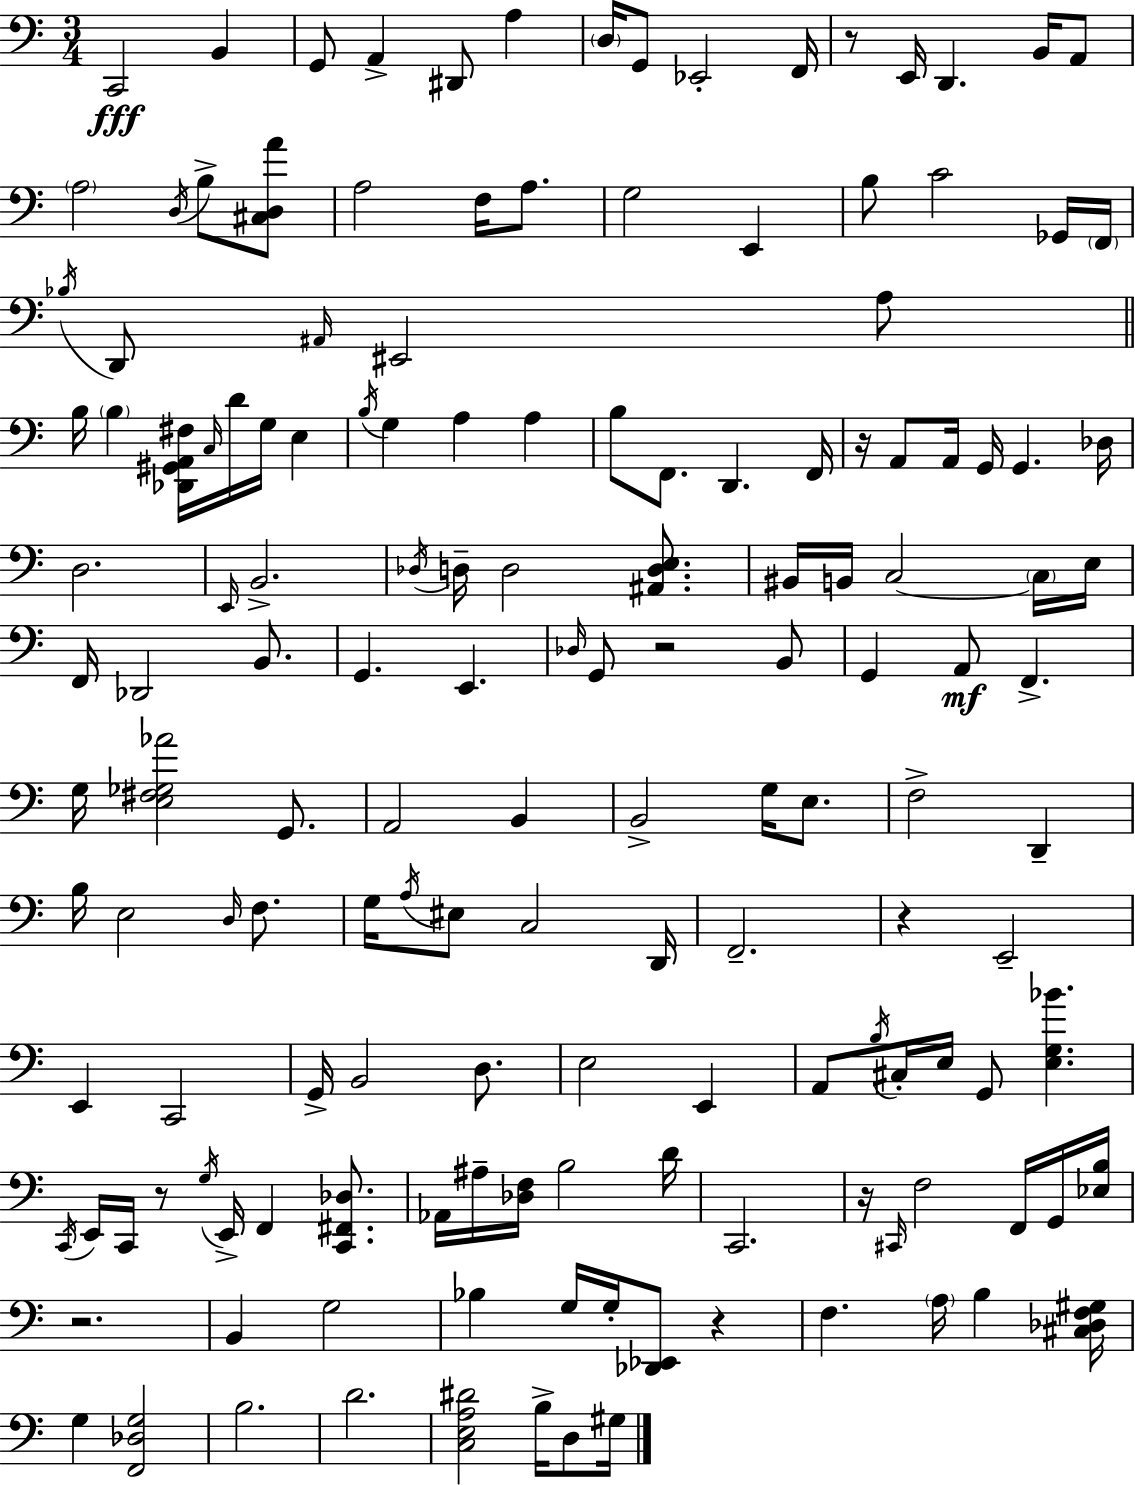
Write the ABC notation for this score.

X:1
T:
M:3/4
L:1/8
K:C clef=bass
!fff!C,,4 B,,2 | G,, !accent!A,,2 ^D,, A,2 | D,/2 G,, ._E,,4 F,,/2 | z E,,/2 D,,3 B,,/2 A,, |
A,4 {/D,/2} !accent!B, [^C,D,A] | A,4 F,/2 A,3/2 | G,4 E,,2 | B, C4 _G,,/2 F,,/2 |
{/_B,/2} D,, {^A,,/2} ^E,,4 =A, ||
K:Am clef=bass
B,/2 B,2 [_D,,^G,,A,,^F,]/2 {C,/2} =D/2 =G,/2 E,2 | {/B,/2} G,2 A,2 A,2 | B, F,,3/2 D,,3 F,,/2 | z/2 A,, A,,/2 G,,/2 G,,3 _D,/2 |
D,6 | {E,,/2} !accent!B,,6 | {/_D,/2} !tenuto!=D,/2 =D,4 [^A,,=D,E,]3/2 | ^B,,/2 =B,,/2 C,4- C,/2 E,/2 |
F,,/2 _D,,4 B,,3/2 | G,,3 E,,3 | {_D,/2} G,, z4 B,, | G,,2 !mf!A,, !accent!F,,3 |
G,/2 [E,^F,_G,_A]4 =G,,3/2 | A,,4 B,,2 | !accent!B,,4 G,/2 E,3/2 | !accent!F,4 !tenuto!D,,2 |
B,/2 E,4 {D,/2} F,3/2 | G,/2 {/A,/2} ^E, C,4 D,,/2 | !tenuto!F,,6 | z2 !tenuto!E,,4 |
E,,2 C,,4 | !accent!G,,/2 B,,4 D,3/2 | E,4 E,,2 | A,, {/B,/2} .^C,/2 E,/2 G,, [E,G,_B]3 |
{/C,,/2} E,,/2 C,,/2 z {/G,/2} !accent!E,,/2 F,,2 [C,,^F,,_D,]3/2 | _A,,/2 !tenuto!^A,/2 [_D,F,]/2 B,4 =D/2 | C,,6 | z/2 {^C,,/2} F,4 F,,/2 G,,/2 [_E,B,]/2 |
z6 | B,,2 G,4 | _B,2 G,/2 .G,/2 [_D,,_E,,] z2 | F,3 A,/2 B,2 [^C,_D,F,^G,]/2 |
G,2 [F,,_D,G,]4 | B,6 | D6 | [C,E,A,^D]4 !accent!B,/2 =D, ^G,/2 |]